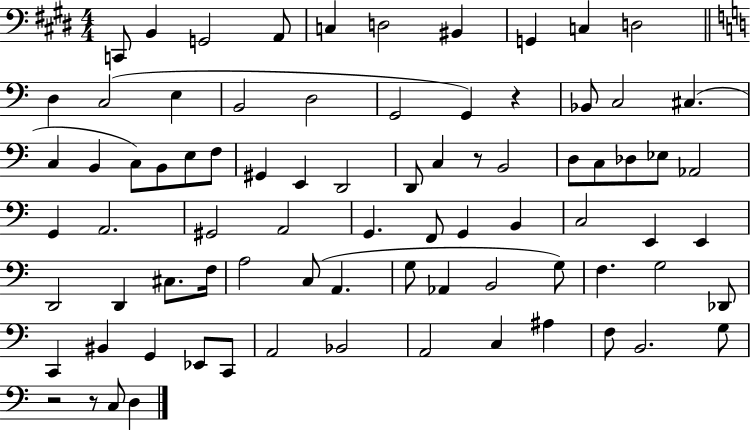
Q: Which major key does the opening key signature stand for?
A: E major